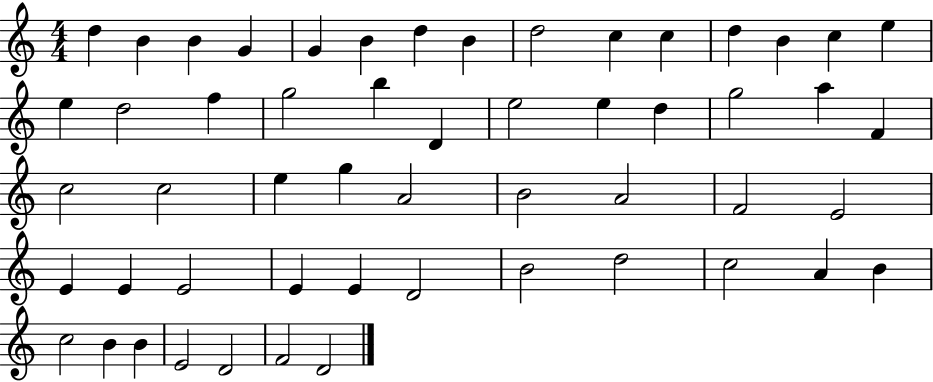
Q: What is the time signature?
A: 4/4